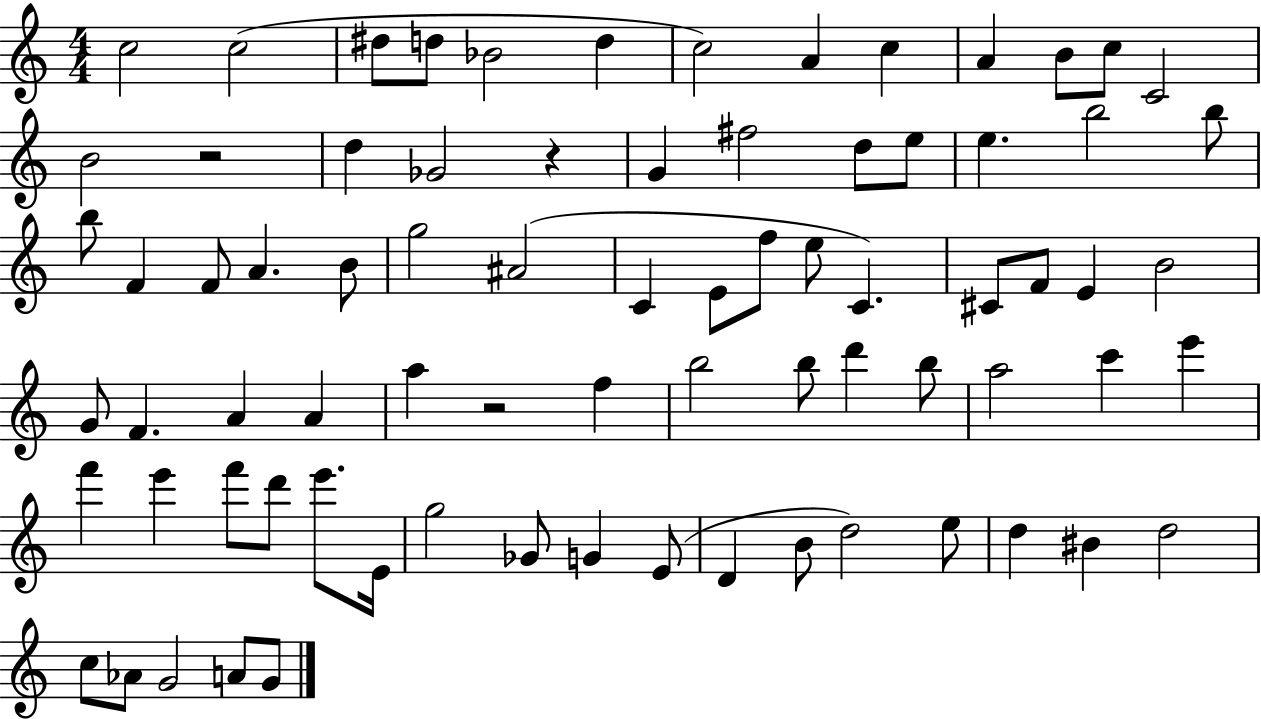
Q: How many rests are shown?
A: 3